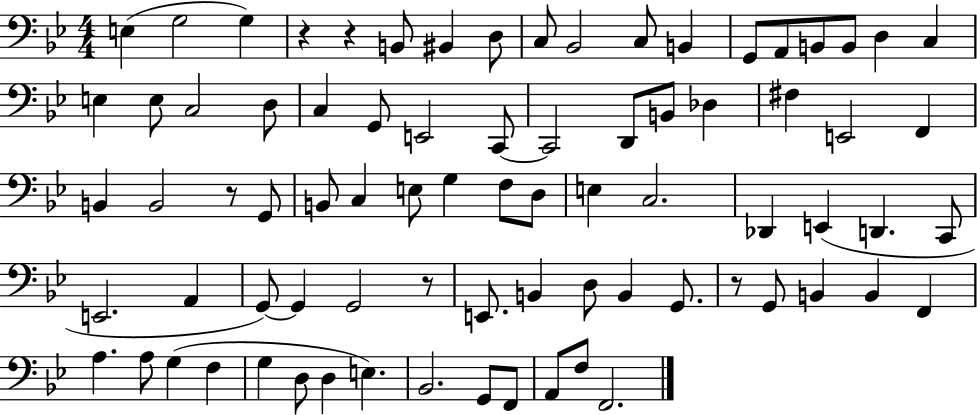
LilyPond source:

{
  \clef bass
  \numericTimeSignature
  \time 4/4
  \key bes \major
  e4( g2 g4) | r4 r4 b,8 bis,4 d8 | c8 bes,2 c8 b,4 | g,8 a,8 b,8 b,8 d4 c4 | \break e4 e8 c2 d8 | c4 g,8 e,2 c,8~ | c,2 d,8 b,8 des4 | fis4 e,2 f,4 | \break b,4 b,2 r8 g,8 | b,8 c4 e8 g4 f8 d8 | e4 c2. | des,4 e,4( d,4. c,8 | \break e,2. a,4 | g,8~) g,4 g,2 r8 | e,8. b,4 d8 b,4 g,8. | r8 g,8 b,4 b,4 f,4 | \break a4. a8 g4( f4 | g4 d8 d4 e4.) | bes,2. g,8 f,8 | a,8 f8 f,2. | \break \bar "|."
}